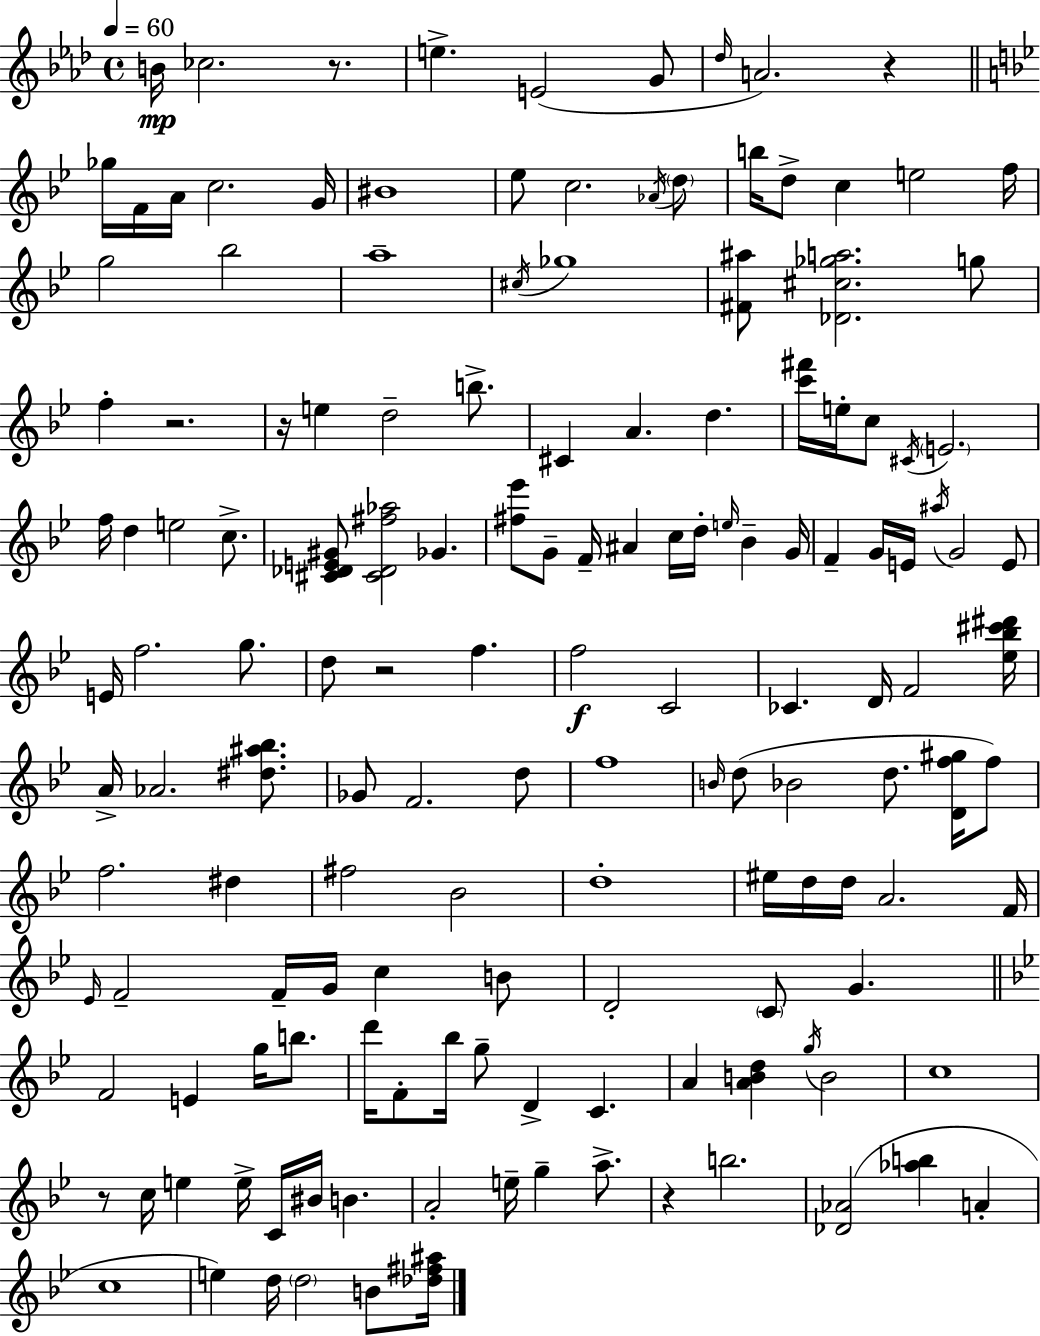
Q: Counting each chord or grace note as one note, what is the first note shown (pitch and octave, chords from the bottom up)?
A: B4